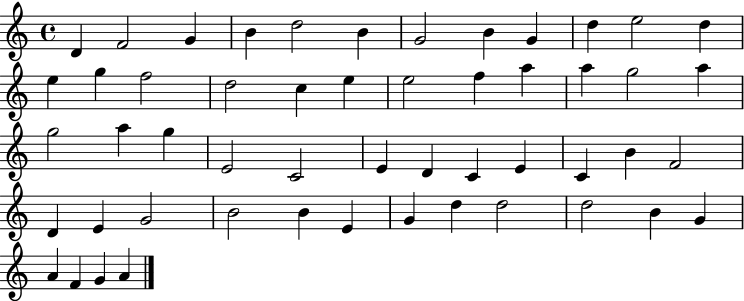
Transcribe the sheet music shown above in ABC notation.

X:1
T:
M:C
L:1/8
K:C
D2 F4 G2 | B2 d4 B2 | G4 B2 G2 | d2 e4 d2 |
e2 g2 f4 | d4 c2 e2 | e4 f2 a2 | a2 g4 a2 |
g4 a2 g2 | E4 C4 | E2 D2 C2 E2 | C2 B2 F4 |
D2 E2 G4 | B4 B2 E2 | G2 d2 d4 | d4 B2 G2 |
A2 F2 G2 A2 |]